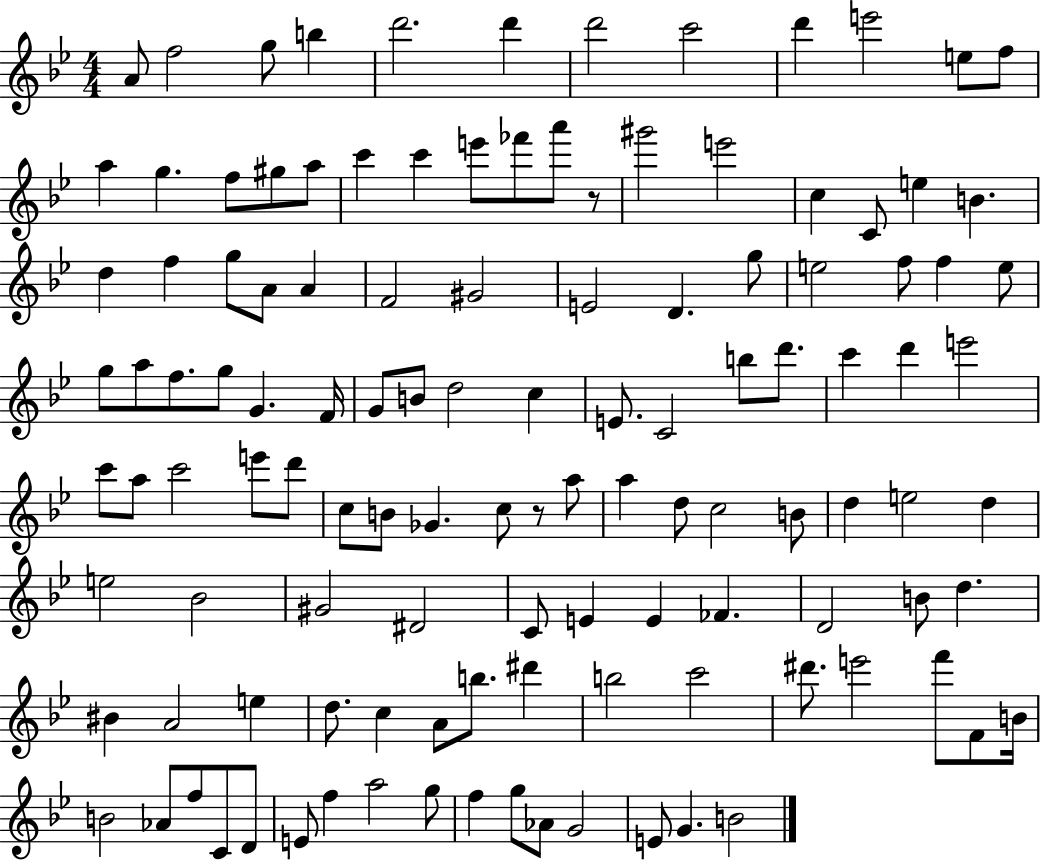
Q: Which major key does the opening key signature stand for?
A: Bb major